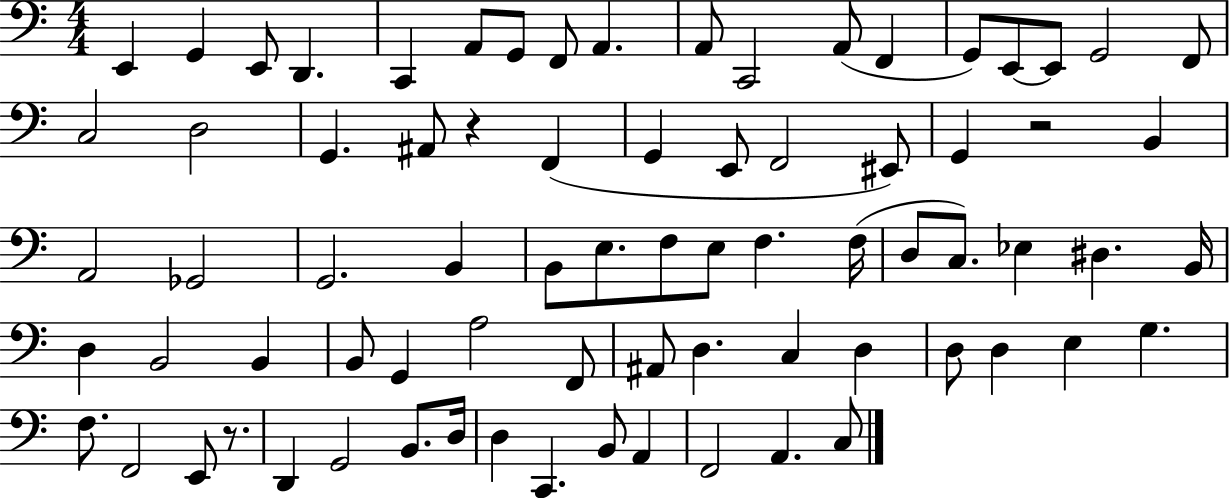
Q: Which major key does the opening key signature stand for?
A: C major